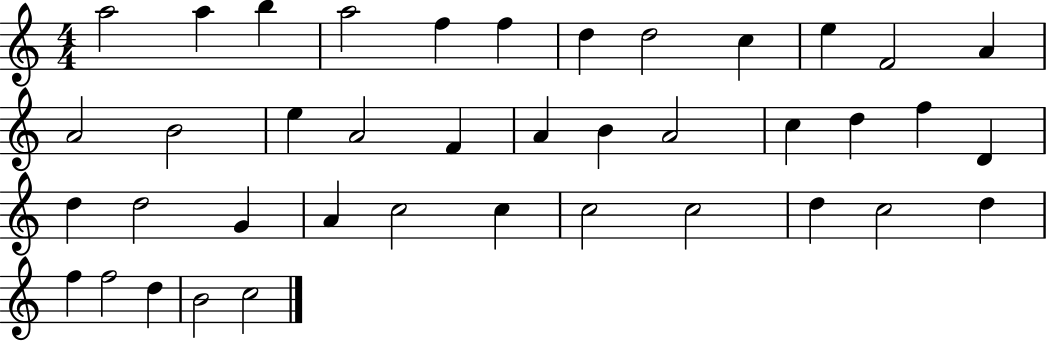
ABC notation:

X:1
T:
M:4/4
L:1/8
K:C
a4 a2 b2 | a4 f2 f2 | d2 d4 c2 | e2 F4 A2 |
A4 B4 | e2 A4 F2 | A2 B2 A4 | c2 d2 f2 D2 |
d2 d4 G2 | A2 c4 c2 | c4 c4 | d2 c4 d2 |
f2 f4 d2 | B4 c4 |]